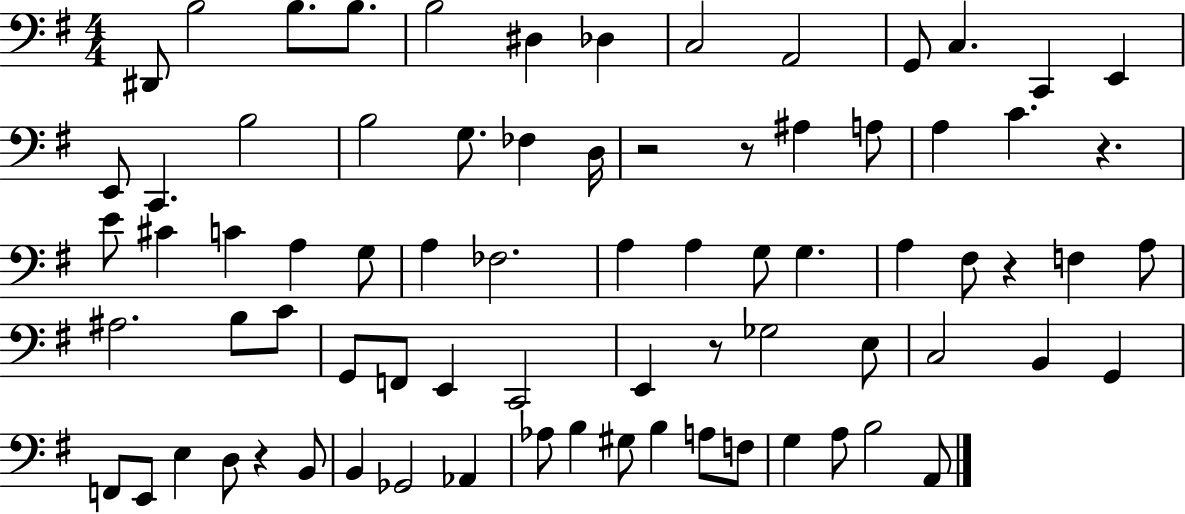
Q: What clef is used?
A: bass